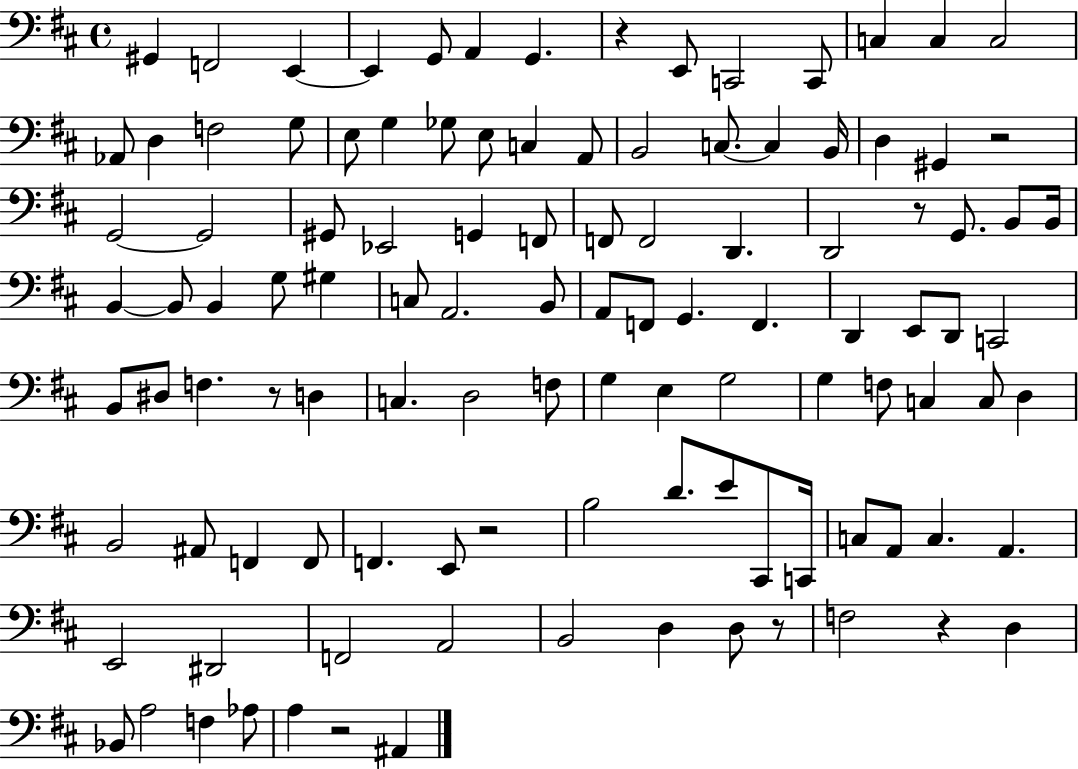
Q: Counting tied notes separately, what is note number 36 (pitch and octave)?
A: F2